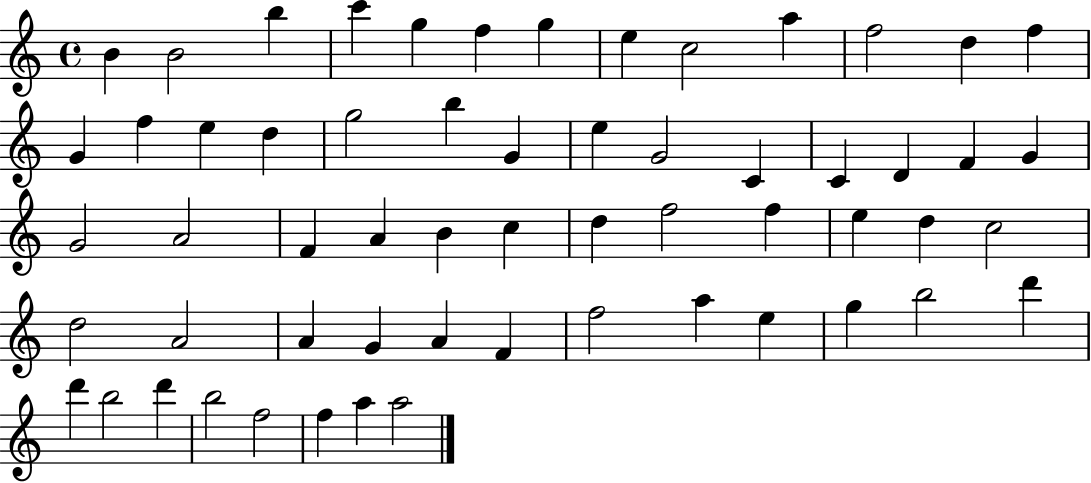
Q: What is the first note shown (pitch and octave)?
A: B4